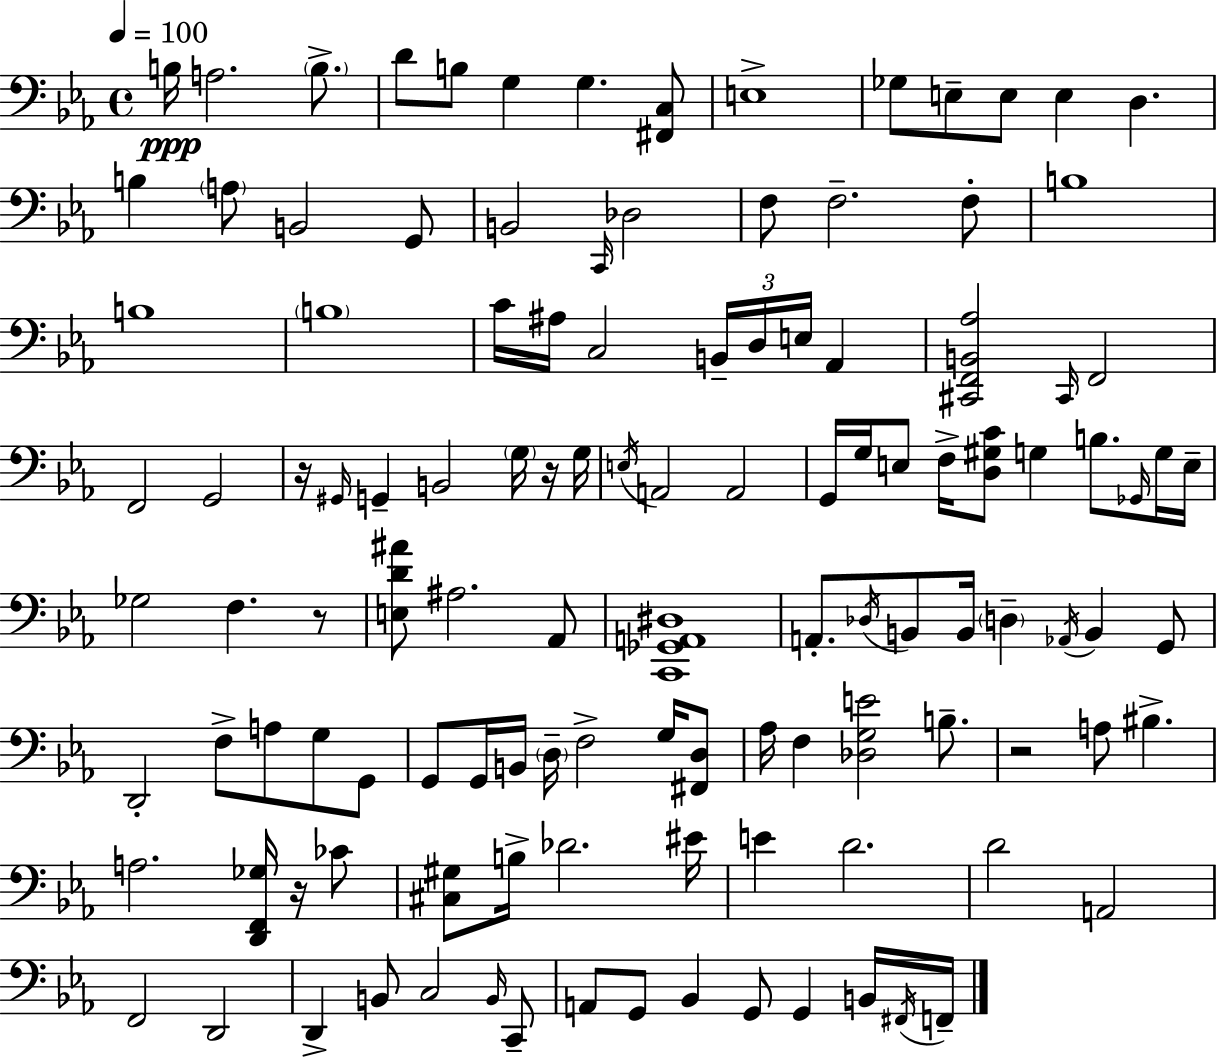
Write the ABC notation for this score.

X:1
T:
M:C
L:1/8
Q:1/4=100
K:Eb clef=bass
!ppp!=B,/2 =A,6 !accent!=B,3/2 | D =B, G,2 G,3 [^F,,C,] | !accent!=E,8 | _G, !tenuto!=E, =E, =E,2 D,3 |
=B,2 =A, =B,,4 G,, | =B,,4 {C,,/2} _D,4 | F, !tenuto!F,6 .F, | =B,8 |
=B,8 | =B,8 | C/2 ^A,/2 C,4 (3!tenuto!=B,,/2 D,/2 =E,/2 _A,,2 | [^C,,F,,=B,,A,]4 {^C,,/2} F,,4 |
F,,4 G,,4 | z/2 {^G,,/2} !tenuto!=G,,2 =B,,4 =G,/2 z/2 =G,/2 | {/=E,/2} =A,,4 =A,,4 | G,,/2 G,/2 =E, !accent!F,/2 [D,^G,C] =G,2 =B,3/2 {_G,,/2} =G,/2 !tenuto!=E,/2 |
_G,4 F,3 z | [=E,D^A] ^A,6 _A,, | [C,,_G,,=A,,^D,]8 | .=A,,3/2 {/_D,/2} =B,, =B,,/2 !tenuto!=D,2 {/_A,,/2} =B,,2 G,, |
.D,,4 !accent!F, =A, G, G,, | G,, G,,/2 =B,,/2 !tenuto!D,/2 !accent!F,4 G,/2 [^F,,D,] | A,/2 F,2 [_D,G,=E]4 !tenuto!=B,3/2 | z4 =A, !accent!^B,3 |
=A,6 [D,,F,,_G,]/2 z/2 _C | [^C,^G,] !accent!=B,/2 _D6 ^E/2 | =E2 D6 | D4 =A,,4 |
F,,4 D,,4 | !accent!D,,2 =B,, C,4 {=B,,/2} !tenuto!C,, | =A,, G,, B,,2 G,, G,,2 =B,,/2 {/^F,,/2} !tenuto!=F,,/2 |]